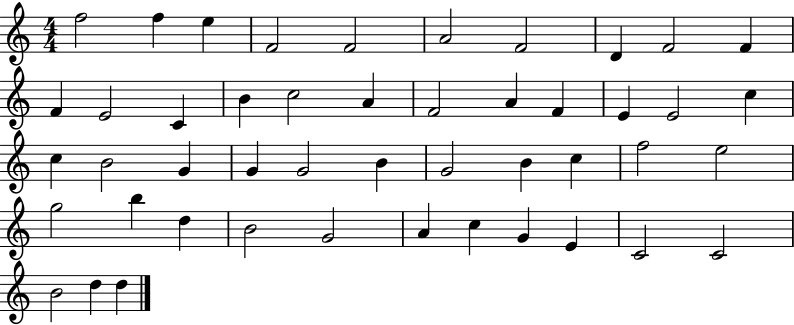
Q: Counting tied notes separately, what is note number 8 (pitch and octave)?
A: D4